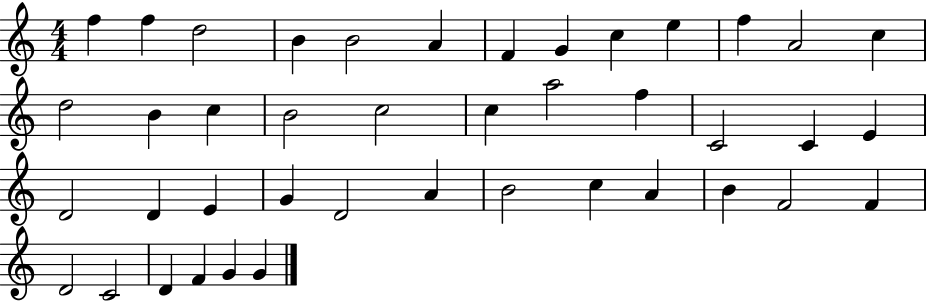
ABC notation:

X:1
T:
M:4/4
L:1/8
K:C
f2 f2 d4 | B2 B4 A2 | F2 G2 c2 e2 | f2 A4 c2 |
d4 B2 c2 | B4 c4 | c2 a4 f2 | C4 C2 E2 |
D4 D2 E2 | G2 D4 A2 | B4 c2 A2 | B2 F4 F2 |
D4 C4 | D2 F2 G2 G2 |]